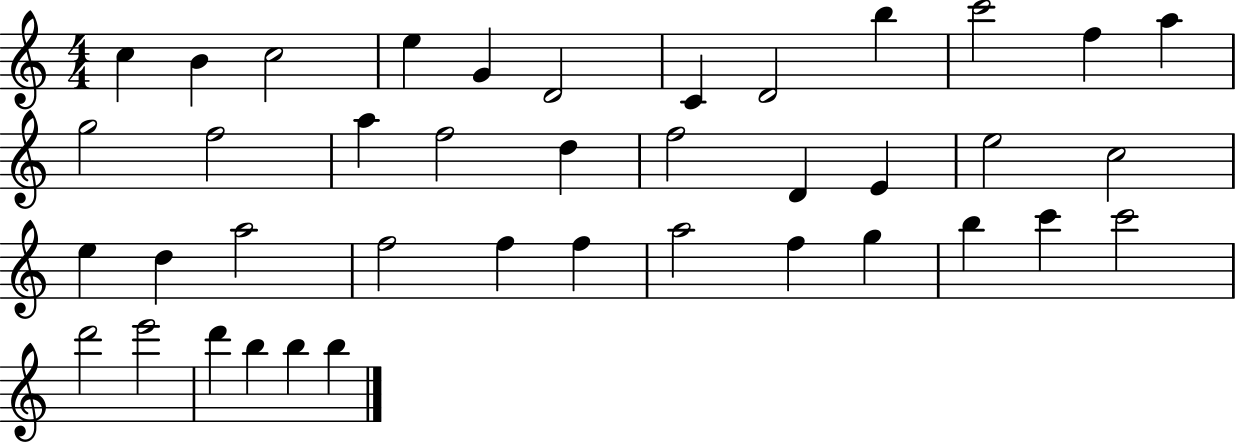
{
  \clef treble
  \numericTimeSignature
  \time 4/4
  \key c \major
  c''4 b'4 c''2 | e''4 g'4 d'2 | c'4 d'2 b''4 | c'''2 f''4 a''4 | \break g''2 f''2 | a''4 f''2 d''4 | f''2 d'4 e'4 | e''2 c''2 | \break e''4 d''4 a''2 | f''2 f''4 f''4 | a''2 f''4 g''4 | b''4 c'''4 c'''2 | \break d'''2 e'''2 | d'''4 b''4 b''4 b''4 | \bar "|."
}